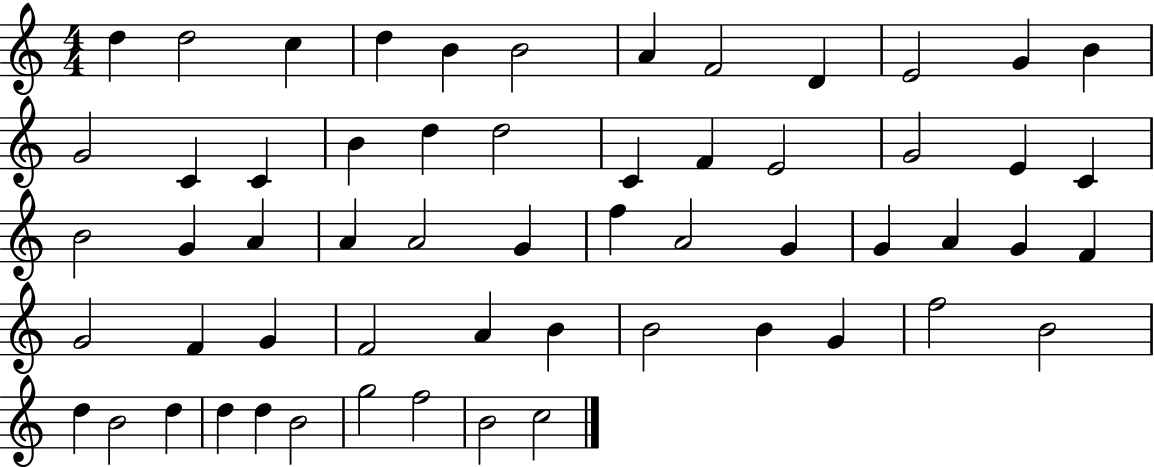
{
  \clef treble
  \numericTimeSignature
  \time 4/4
  \key c \major
  d''4 d''2 c''4 | d''4 b'4 b'2 | a'4 f'2 d'4 | e'2 g'4 b'4 | \break g'2 c'4 c'4 | b'4 d''4 d''2 | c'4 f'4 e'2 | g'2 e'4 c'4 | \break b'2 g'4 a'4 | a'4 a'2 g'4 | f''4 a'2 g'4 | g'4 a'4 g'4 f'4 | \break g'2 f'4 g'4 | f'2 a'4 b'4 | b'2 b'4 g'4 | f''2 b'2 | \break d''4 b'2 d''4 | d''4 d''4 b'2 | g''2 f''2 | b'2 c''2 | \break \bar "|."
}